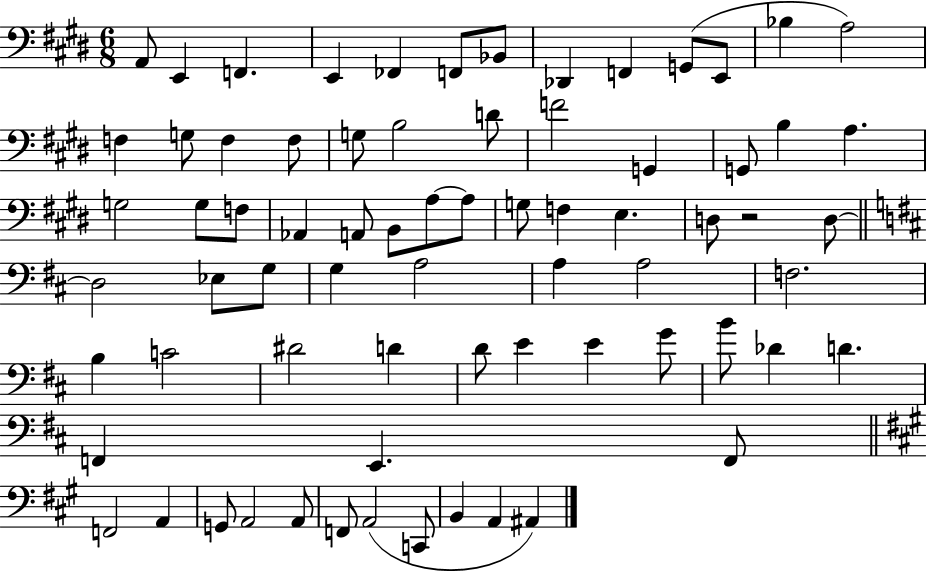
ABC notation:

X:1
T:
M:6/8
L:1/8
K:E clef=bass
A,, E,,2 =F,,3 | E,,2 _F,,2 =F,, _B,, | _D,,2 =F,,2 (=G,, E,, | _B,2 A,4) |
=F,2 =G, =F,2 =F, | =G, B,4 =D | =F4 =G,,2 | =G,, B,2 A,3 |
=G,4 =G, =F, | _A,,2 =A,, B,, =A,- =A, | =G, =F,2 E,3 | =D, z4 =D,- ||
K:D clef=bass
D,4 _E, G, | G,2 A,4 | A,2 A,4 | =F,6 |
B,2 =C4 | ^D4 =D2 | D E2 E2 G | B _D2 =D3 |
=F,,2 E,,3 =F,, ||
K:A clef=bass
=F,,4 A,,2 | =G,, A,,4 A,, | =F,, (A,,4 =C,, | B,,2 A,,2 ^A,,2) |]